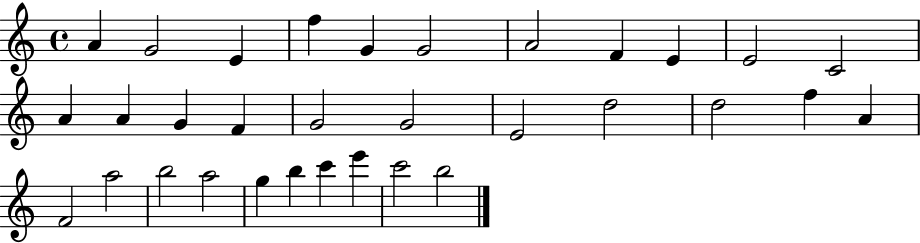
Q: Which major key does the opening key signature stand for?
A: C major